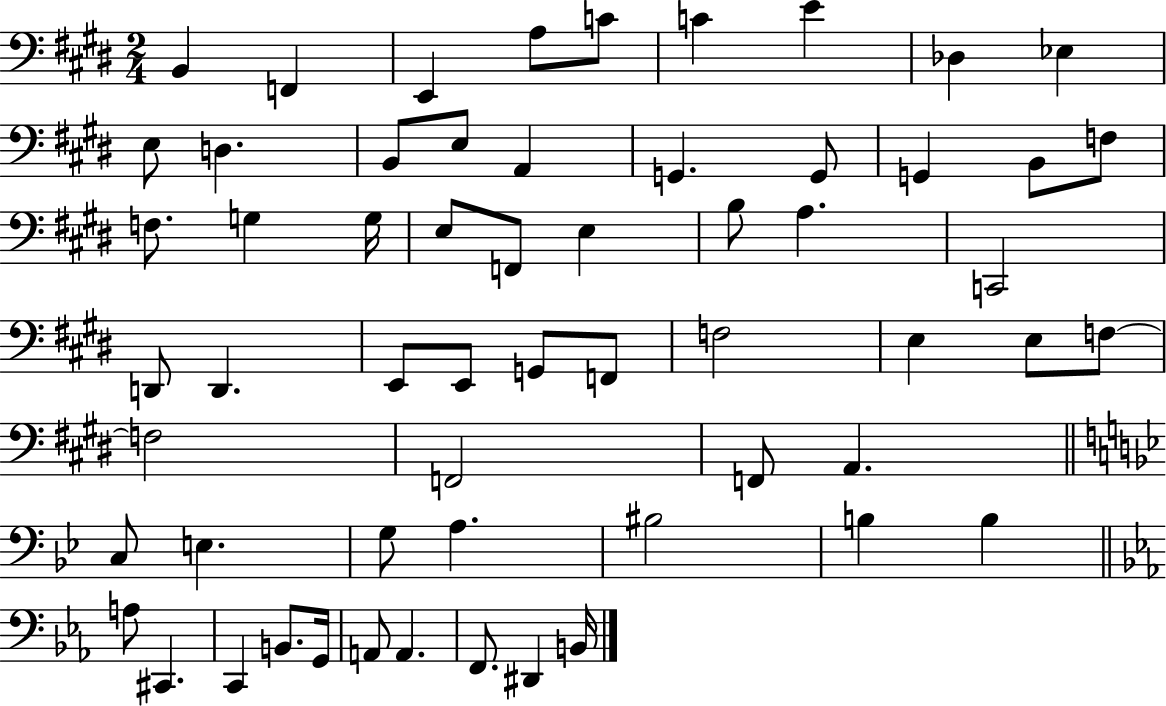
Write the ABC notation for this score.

X:1
T:
M:2/4
L:1/8
K:E clef=bass
B,,2 =F,,2 | E,,2 A, =C | =C2 E2 | _D,2 _E,2 |
E, =D,3 | B,, E, A,,2 | =G,,3 =G,, | =G,,2 B,, =F, |
=F,3/2 =G,2 =G,/2 | E, =F,, E,2 | B, A,3 | =C,,4 |
=D,, =D,,3 | E,, E,, =G,, =F,, | =F,4 | E,2 E, =F,- |
=F,4 | =F,,4 | =F,, A,,3 ||
K:Bb clef=bass
C, =E,3 | G, A,3 | ^B,4 | =B,2 =B,2 ||
K:Eb clef=bass
=A, ^C,,3 | C,,2 =B,,3/2 G,,/2 | =A,, =A,,3 | F,,3/2 ^D,,2 =B,,/2 |]